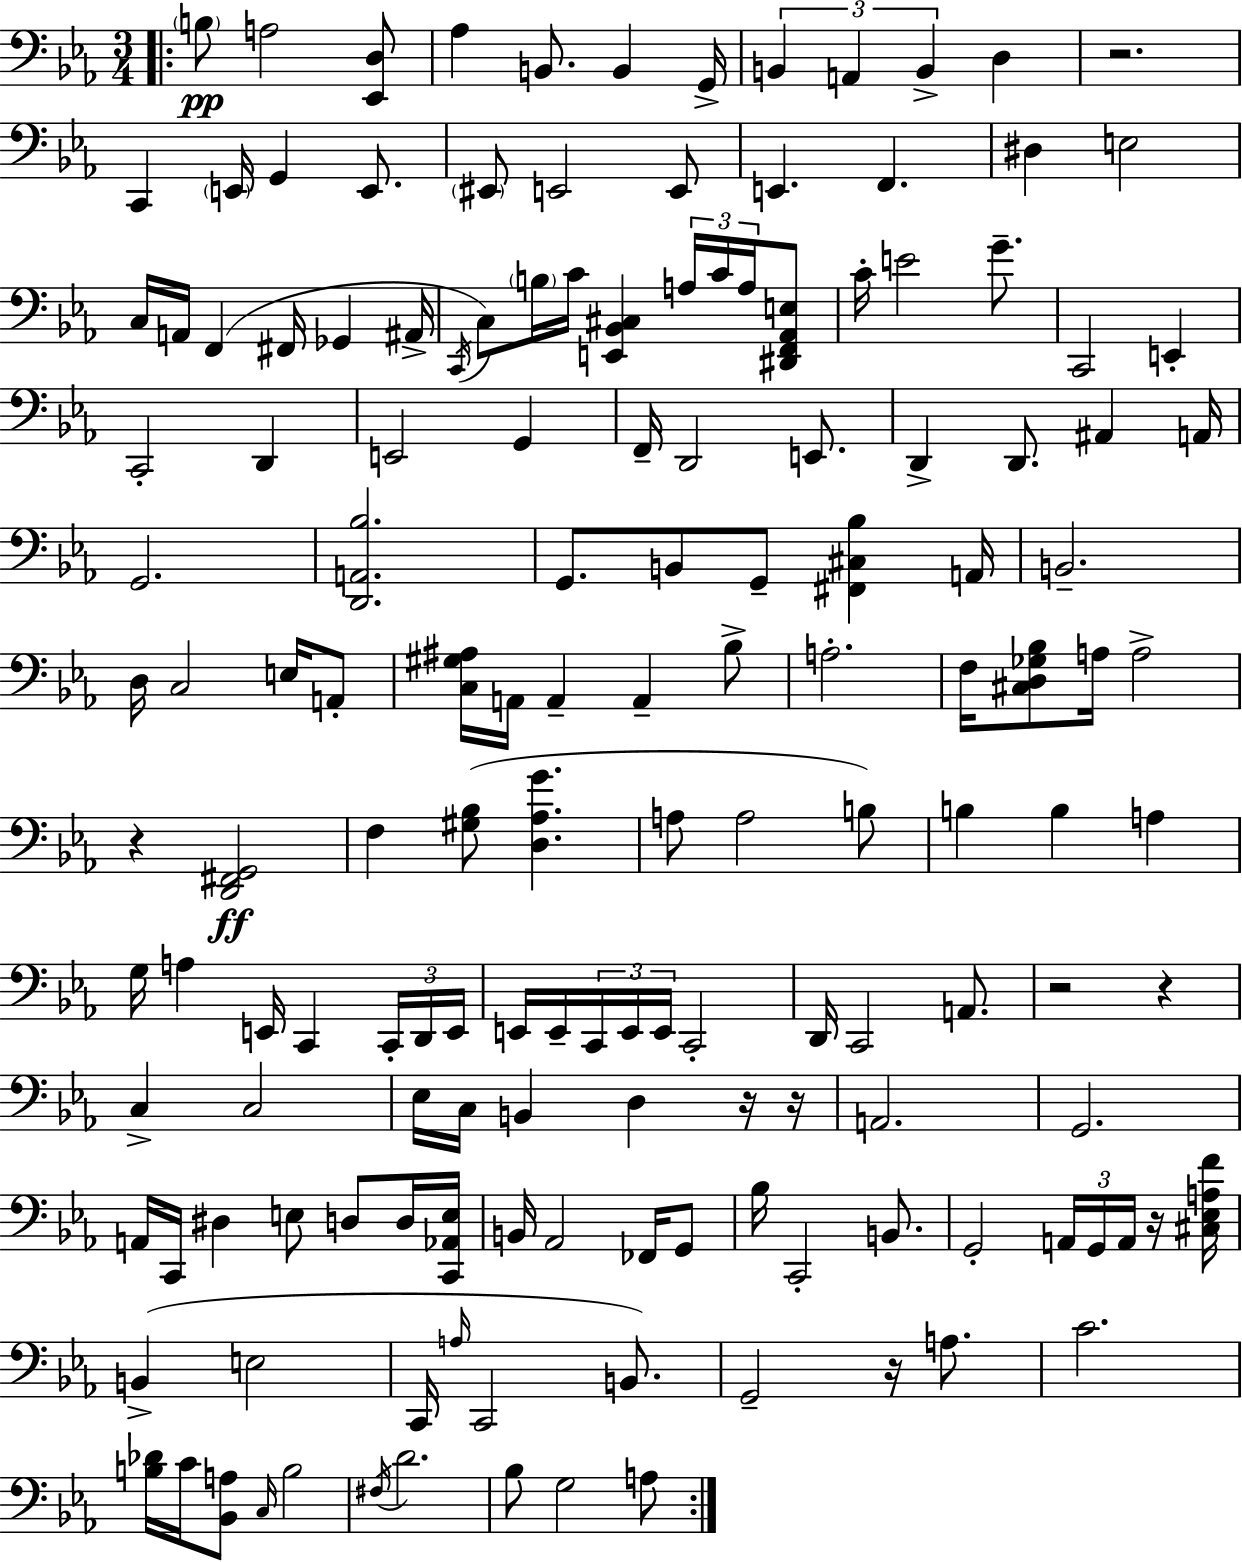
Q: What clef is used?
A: bass